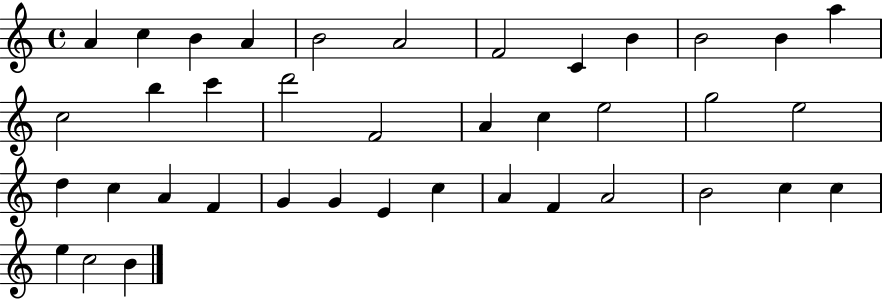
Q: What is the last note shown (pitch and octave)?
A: B4